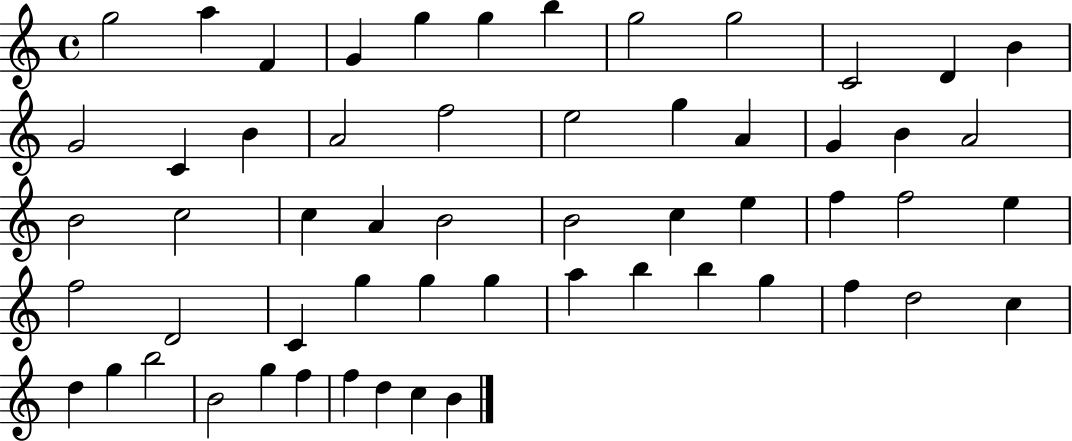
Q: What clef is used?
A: treble